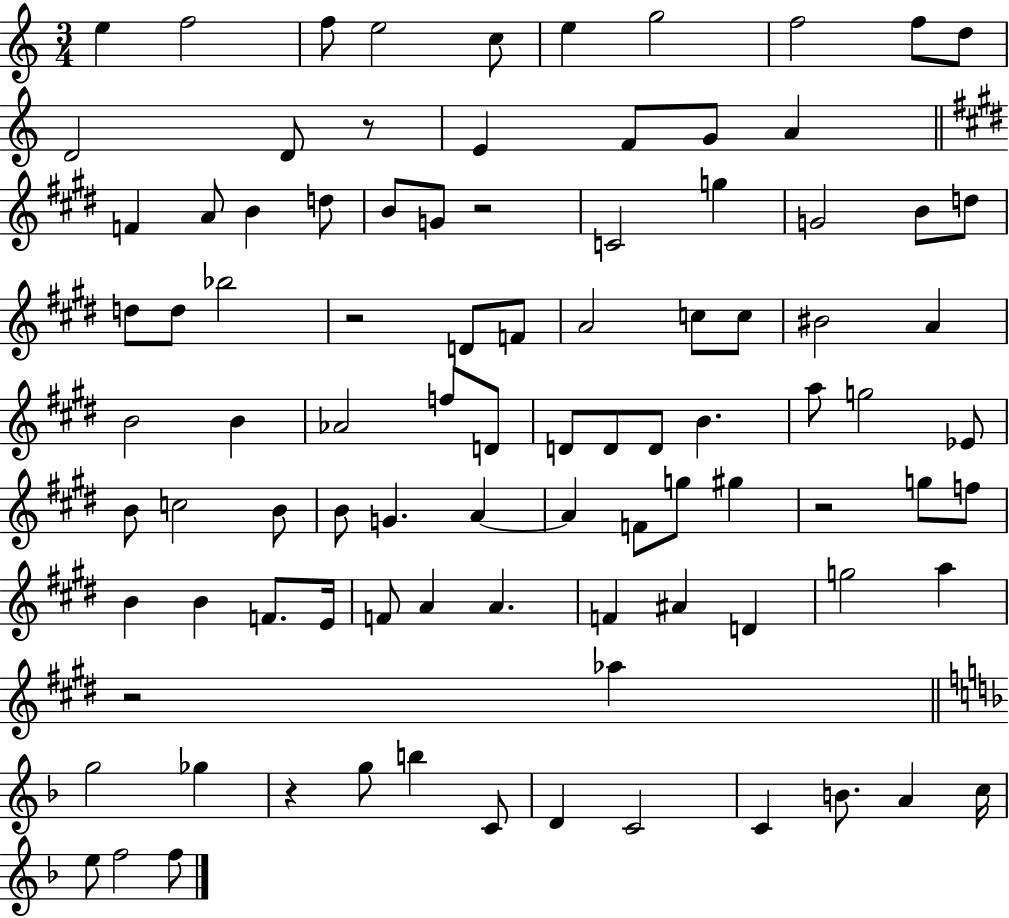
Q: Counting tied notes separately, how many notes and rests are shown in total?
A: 94